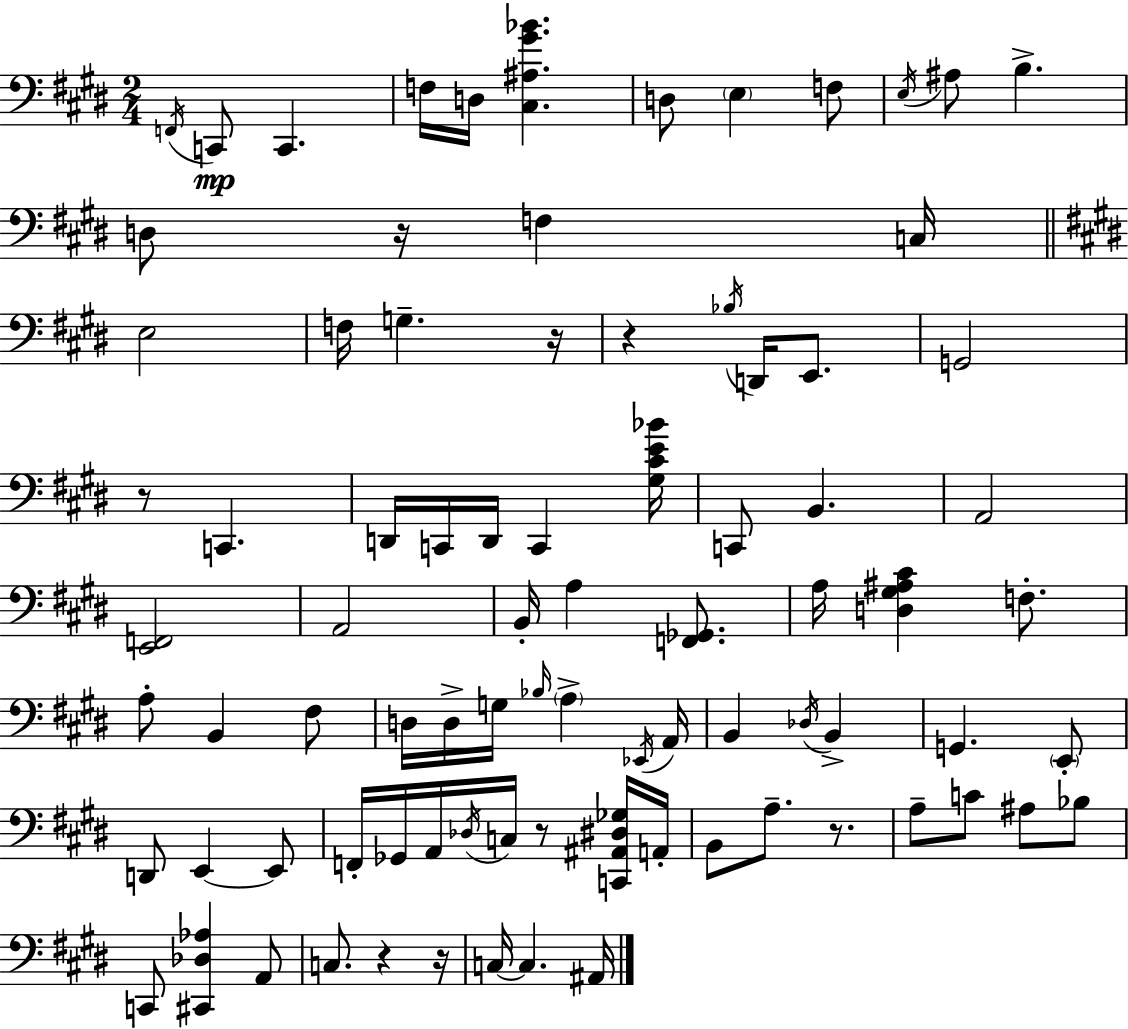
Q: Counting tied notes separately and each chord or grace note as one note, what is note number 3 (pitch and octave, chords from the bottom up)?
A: C2